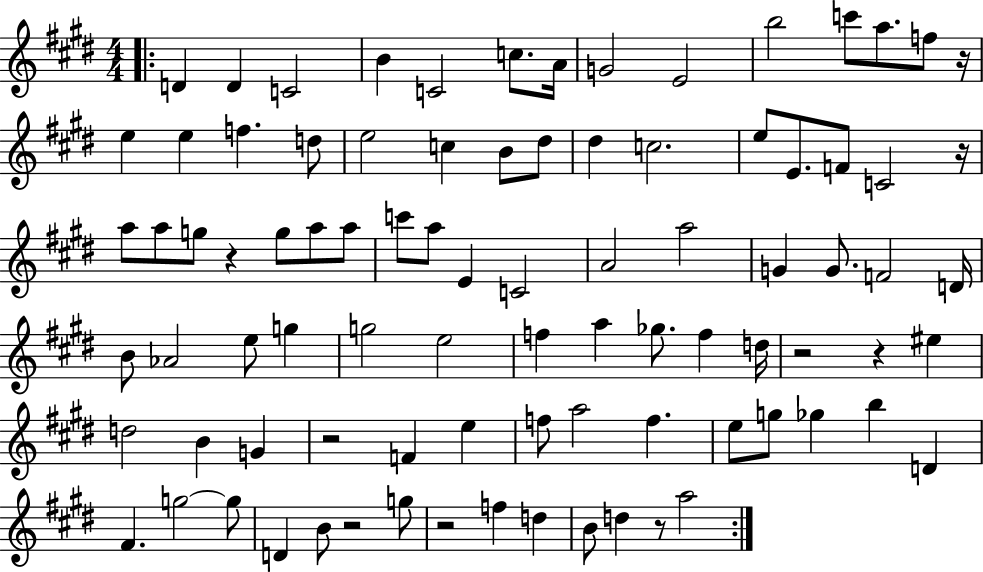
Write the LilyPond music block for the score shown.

{
  \clef treble
  \numericTimeSignature
  \time 4/4
  \key e \major
  \repeat volta 2 { \bar ".|:" d'4 d'4 c'2 | b'4 c'2 c''8. a'16 | g'2 e'2 | b''2 c'''8 a''8. f''8 r16 | \break e''4 e''4 f''4. d''8 | e''2 c''4 b'8 dis''8 | dis''4 c''2. | e''8 e'8. f'8 c'2 r16 | \break a''8 a''8 g''8 r4 g''8 a''8 a''8 | c'''8 a''8 e'4 c'2 | a'2 a''2 | g'4 g'8. f'2 d'16 | \break b'8 aes'2 e''8 g''4 | g''2 e''2 | f''4 a''4 ges''8. f''4 d''16 | r2 r4 eis''4 | \break d''2 b'4 g'4 | r2 f'4 e''4 | f''8 a''2 f''4. | e''8 g''8 ges''4 b''4 d'4 | \break fis'4. g''2~ g''8 | d'4 b'8 r2 g''8 | r2 f''4 d''4 | b'8 d''4 r8 a''2 | \break }
}